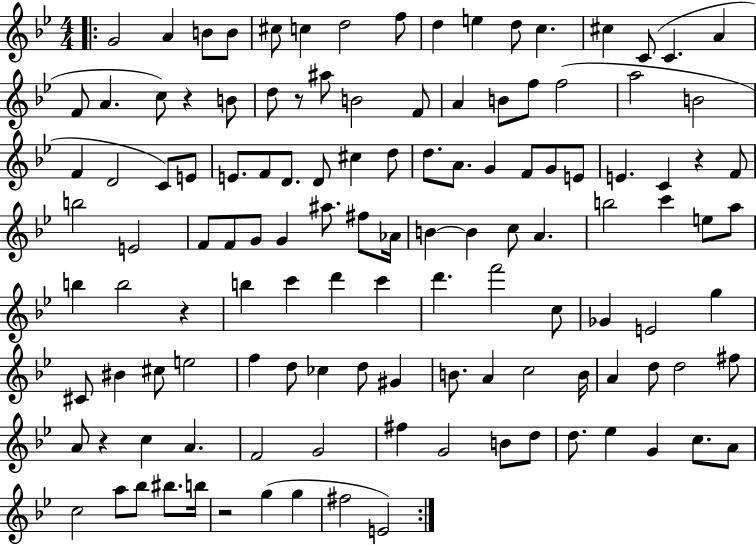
G4/h A4/q B4/e B4/e C#5/e C5/q D5/h F5/e D5/q E5/q D5/e C5/q. C#5/q C4/e C4/q. A4/q F4/e A4/q. C5/e R/q B4/e D5/e R/e A#5/e B4/h F4/e A4/q B4/e F5/e F5/h A5/h B4/h F4/q D4/h C4/e E4/e E4/e. F4/e D4/e. D4/e C#5/q D5/e D5/e. A4/e. G4/q F4/e G4/e E4/e E4/q. C4/q R/q F4/e B5/h E4/h F4/e F4/e G4/e G4/q A#5/e. F#5/e Ab4/s B4/q B4/q C5/e A4/q. B5/h C6/q E5/e A5/e B5/q B5/h R/q B5/q C6/q D6/q C6/q D6/q. F6/h C5/e Gb4/q E4/h G5/q C#4/e B#4/q C#5/e E5/h F5/q D5/e Cb5/q D5/e G#4/q B4/e. A4/q C5/h B4/s A4/q D5/e D5/h F#5/e A4/e R/q C5/q A4/q. F4/h G4/h F#5/q G4/h B4/e D5/e D5/e. Eb5/q G4/q C5/e. A4/e C5/h A5/e Bb5/e B#5/e. B5/s R/h G5/q G5/q F#5/h E4/h